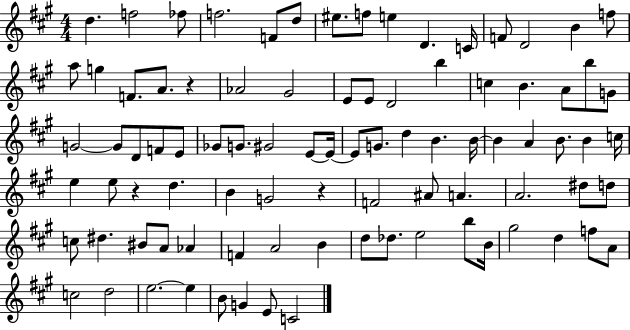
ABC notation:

X:1
T:
M:4/4
L:1/8
K:A
d3 =f4 _f | =f6 =F d | ^e3/2 =f =e2 D3 =C/2 | =F D4 B2 =f |
a =g2 =F3/2 A3/2 z2 | _A4 G4 | E E D4 b2 | =c2 B3 A b =G |
=G4- =G D =F E | _G =G3/2 ^G4 E- E/2- | E =G3/2 d2 B3 B/2- | B2 A2 B3/2 B2 =c/2 |
e2 e z2 d3 | B2 =G4 z2 | =F4 ^A =A3 | A6 ^d =d |
=c ^d3 ^B A _A2 | =F2 A4 B2 | d _d3/2 e4 b B/2 | g4 d2 =f A |
=c4 d4 | e6- e2 | B =G2 E =C4 |]